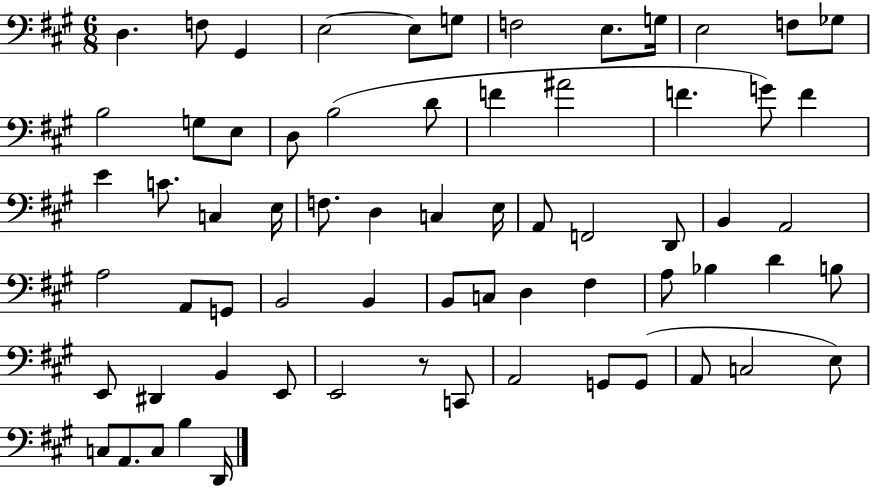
{
  \clef bass
  \numericTimeSignature
  \time 6/8
  \key a \major
  d4. f8 gis,4 | e2~ e8 g8 | f2 e8. g16 | e2 f8 ges8 | \break b2 g8 e8 | d8 b2( d'8 | f'4 ais'2 | f'4. g'8) f'4 | \break e'4 c'8. c4 e16 | f8. d4 c4 e16 | a,8 f,2 d,8 | b,4 a,2 | \break a2 a,8 g,8 | b,2 b,4 | b,8 c8 d4 fis4 | a8 bes4 d'4 b8 | \break e,8 dis,4 b,4 e,8 | e,2 r8 c,8 | a,2 g,8 g,8( | a,8 c2 e8) | \break c8 a,8. c8 b4 d,16 | \bar "|."
}